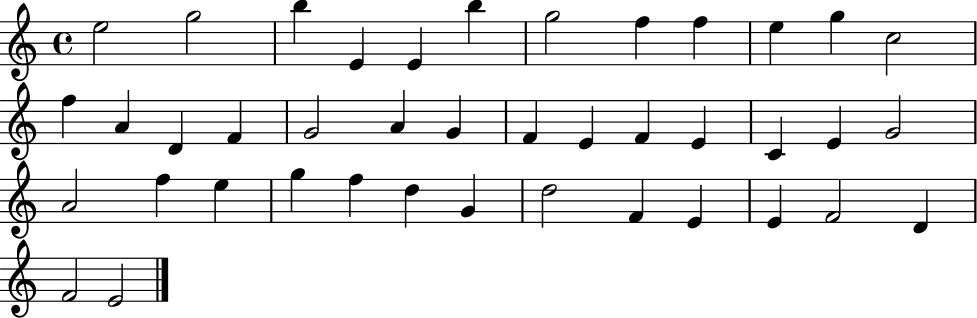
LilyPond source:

{
  \clef treble
  \time 4/4
  \defaultTimeSignature
  \key c \major
  e''2 g''2 | b''4 e'4 e'4 b''4 | g''2 f''4 f''4 | e''4 g''4 c''2 | \break f''4 a'4 d'4 f'4 | g'2 a'4 g'4 | f'4 e'4 f'4 e'4 | c'4 e'4 g'2 | \break a'2 f''4 e''4 | g''4 f''4 d''4 g'4 | d''2 f'4 e'4 | e'4 f'2 d'4 | \break f'2 e'2 | \bar "|."
}